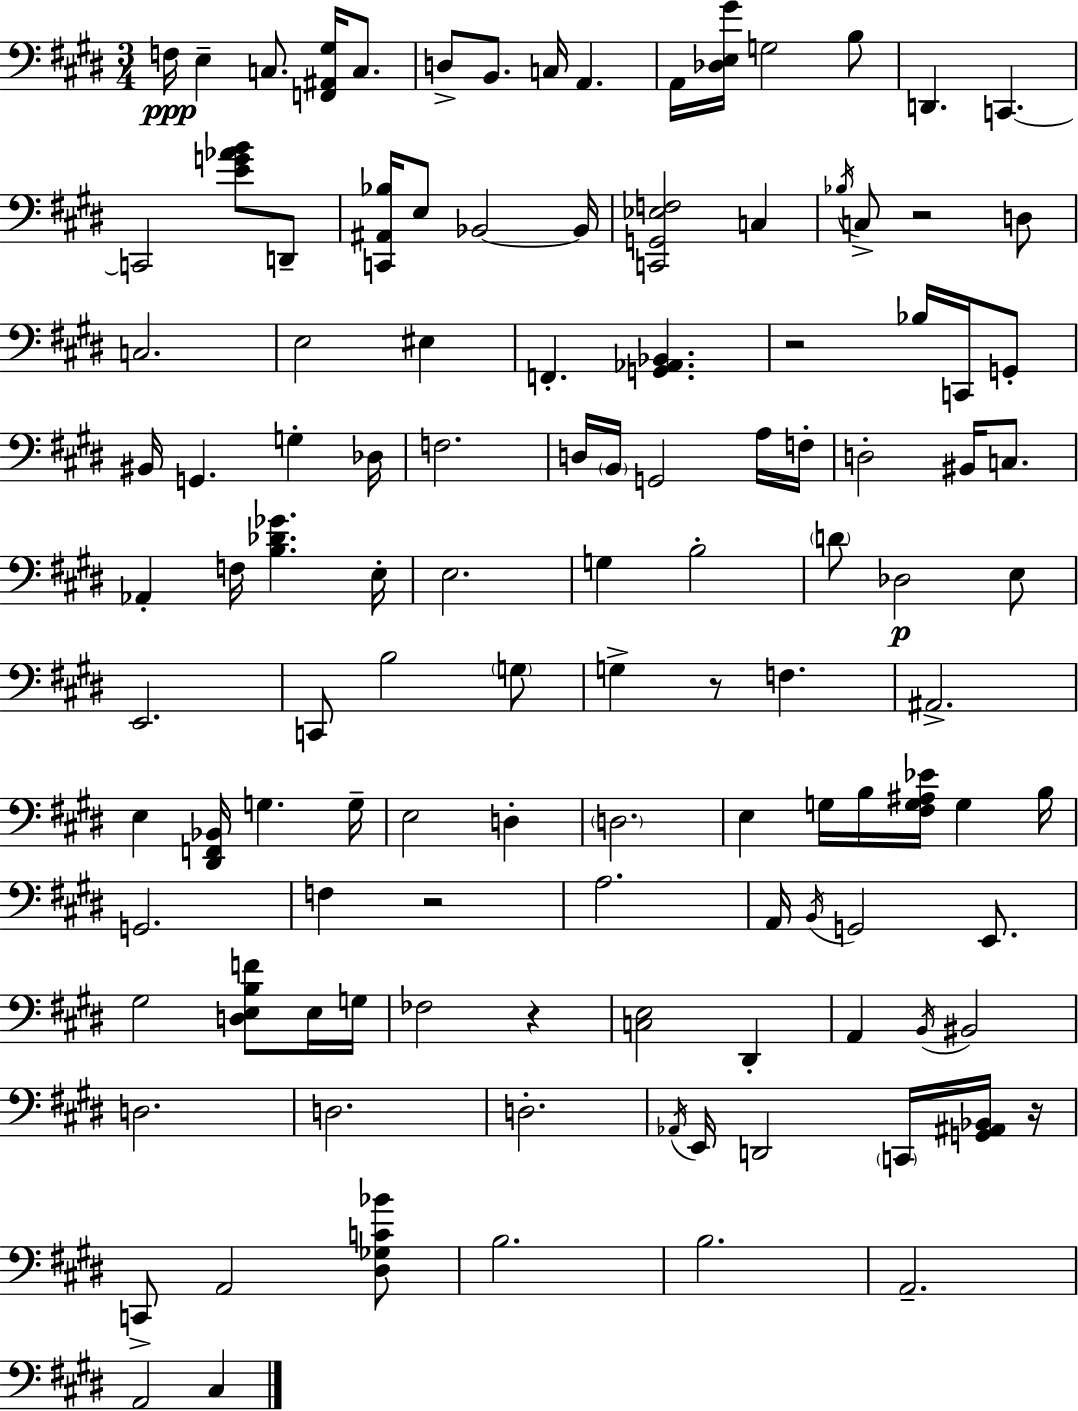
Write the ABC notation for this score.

X:1
T:
M:3/4
L:1/8
K:E clef=bass
!ppp!=F,/2 !tenuto!E,2 =C,3/2 [=F,,^A,,G,]/2 =C,3/2 | !accent!=D, B,,3/2 =C,/2 A,,3 | A,,/2 [_D,E,G]/2 =G,4 B, | =D,,3 =C,,3- |
=C,,4 [E=G_AB] !tenuto!=D,, | [=C,,^A,,_B,]/2 E, _B,,4- _B,,/2 | [=C,,=G,,_E,=F,]4 =C,2 | {/_B,/2} !accent!=C, z4 =D, |
=C,6 | E,4 ^E,2 | .=F,,3 [=G,,_A,,_B,,]3 | z4 _B,/2 =C,,/2 .=G,, |
^B,,/2 =G,,3 .=G,2 _D,/2 | =F,6 | =D,/2 B,,/2 =G,,4 A,/2 .=F,/2 | .=D,4 ^B,,/2 =C,3/2 |
._A,,2 =F,/2 [B,_D_G]3 .E,/2 | E,6 | =G,2 .B,4 | =D !p!_D,4 E, |
E,,6 | =C,, B,4 =G, | !accent!=G,2 z =F,3 | !accent!^A,,6 |
E,2 [D,,=F,,_B,,]/2 =G,3 !tenuto!=G,/2 | E,4 .=D,2 | =D,6 | E,2 =G,/2 B,/2 [F,=G,^A,_E]/2 =G,2 B,/2 |
=G,,6 | =F,2 z4 | A,6 | A,,/2 {/B,,/2} =G,,4 E,,3/2 |
G,4 [=D,E,B,=F] E,/2 =G,/2 | _F,4 z2 | [=C,E,]4 .D,,2 | A,,2 {/B,,/2} ^B,,4 |
=D,6 | =D,6 | .=D,6 | {/_A,,/2} E,,/2 =D,,4 =C,,/2 [=G,,^A,,_B,,]/2 z/2 |
!accent!=C,, A,,4 [D,_G,=C_B] | B,6 | B,6 | !tenuto!A,,6 |
A,,4 C,2 |]